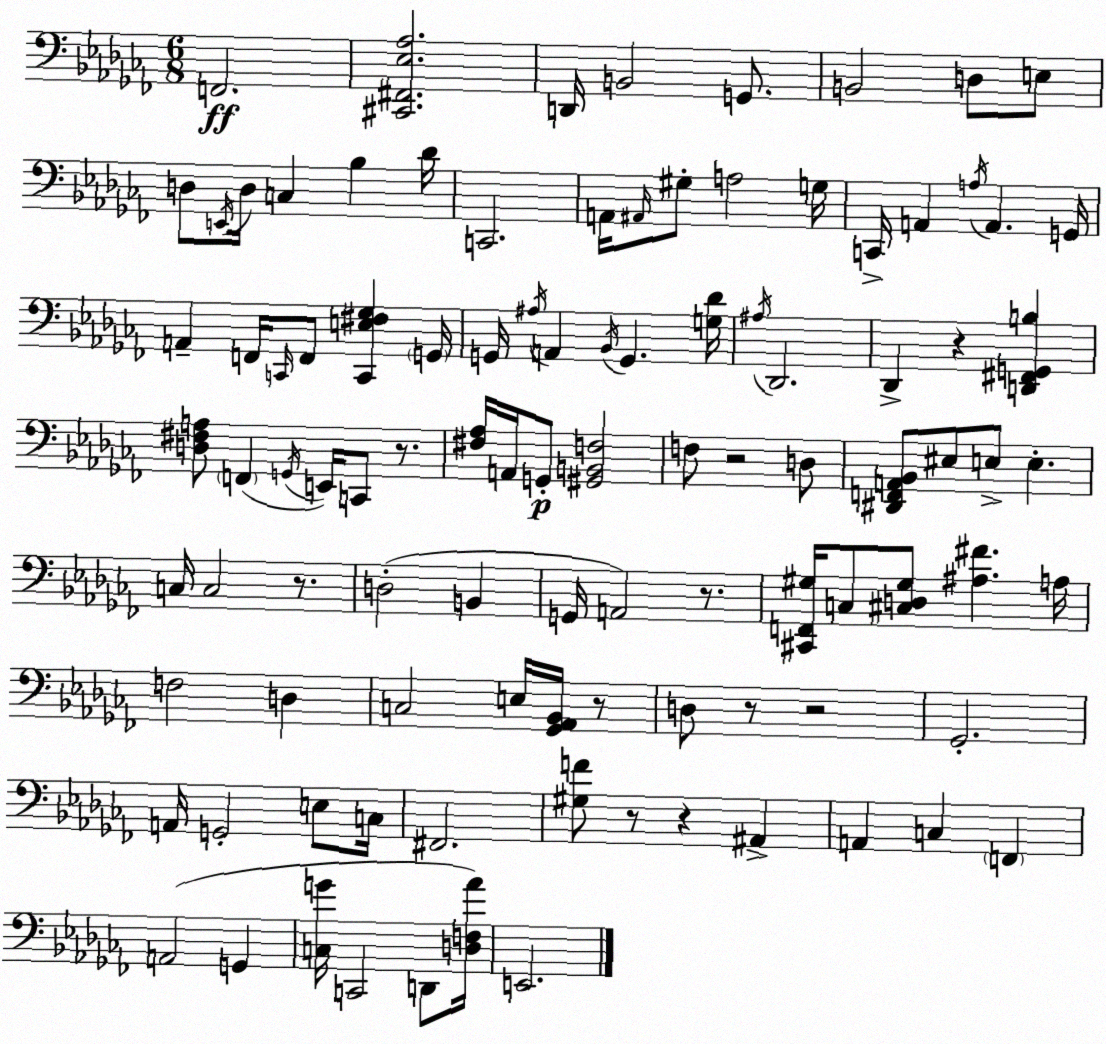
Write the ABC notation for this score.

X:1
T:
M:6/8
L:1/8
K:Abm clef=bass
!ff!=F,,6 | [^C,,^F,,E,A,]6 | =D,,/2 =B,,4 =G,,3/2 | =B,,4 =D, =E, |
=D, {/=E,,/2} =D,/2 =C,2 B,2 _D/2 | =C,,6 | =A,,/2 {^A,,/2} .^G, =A,4 =G,/2 | !accent!=C,,/2 =A,,2 {/=A,/2} =A,,3 =G,,/2 |
!tenuto!=A,,2 =F,,/2 {=C,,/2} =F,, [=C,,=E,^F,G,]2 =G,,/2 | =G,,/2 {/^A,/2} =A,,2 {/B,,/2} =G,,3 [=G,D]/2 | {/^A,/2} D,,6 | !accent!D,,2 z2 [=D,,^F,,=G,,=B,]2 |
[=D,^F,=A,] (=F,,2 {/=G,,/2} =E,,/2) =C,, z3/2 | [^F,A,]/2 =A,,/2 !p!.=G,, [^G,,=B,,=F,]4 | =F, z4 =D, | [^D,,=F,,=A,,B,,] ^E, !accent!=E, .=E,3 |
=C,/2 =C,4 z3/2 | (.=D,4 =B,,2 | =G,,/2 =A,,4) z3/2 | [^C,,=F,,^G,]/2 =C, [^C,=D,^G,] [^A,^F]3 =A,/2 |
=F,4 =D,2 | =C,4 =E,/2 [G,,A,,B,,]/2 z | =D, z z4 | .G,,6 |
=A,,/2 .=G,,4 =E, =C,/2 | ^F,,6 | [^G,=F] z z2 !accent!^A,,2 | =A,,2 =C,2 =F,,2 |
(=A,,4 =G,,2 | [=C,=G]/2 =C,,4 =D,, [=D,=F,A]/2) | =E,,6 |]